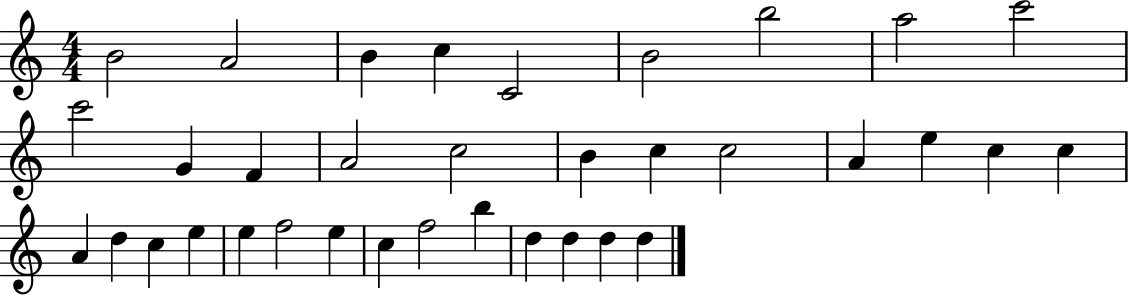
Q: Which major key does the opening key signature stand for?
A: C major